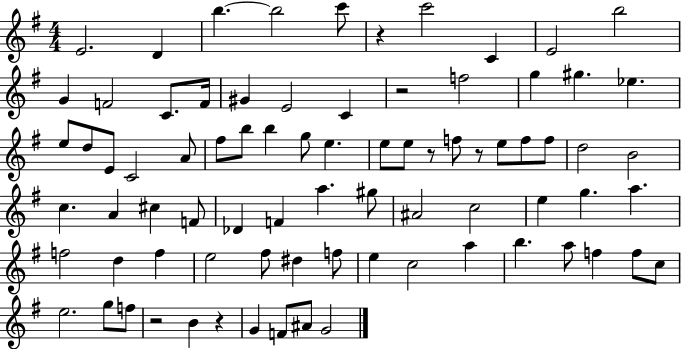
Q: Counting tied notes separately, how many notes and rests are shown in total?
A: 80